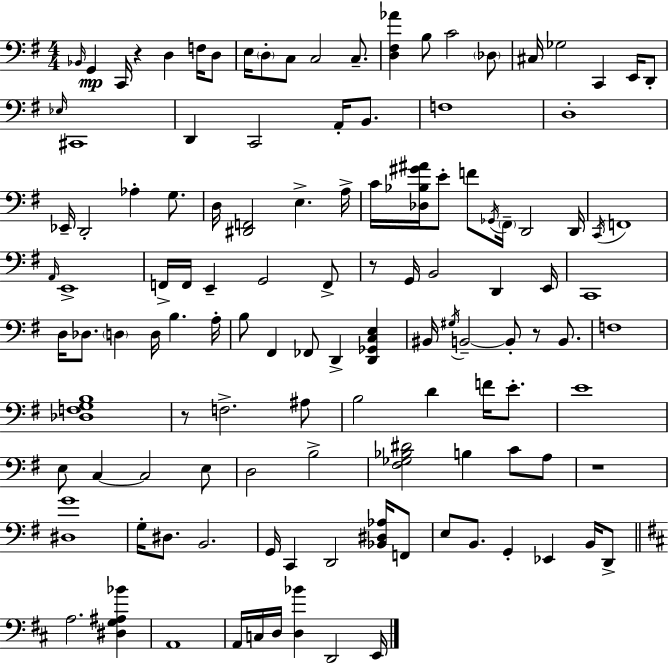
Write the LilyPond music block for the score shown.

{
  \clef bass
  \numericTimeSignature
  \time 4/4
  \key g \major
  \grace { bes,16 }\mp g,4 c,16 r4 d4 f16 d8 | e16 \parenthesize d8-. c8 c2 c8.-- | <d fis aes'>4 b8 c'2 \parenthesize des8 | cis16 ges2 c,4 e,16 d,8-. | \break \grace { ees16 } cis,1 | d,4 c,2 a,16-. b,8. | f1 | d1-. | \break ees,16-- d,2-. aes4-. g8. | d16 <dis, f,>2 e4.-> a16-> | c'16 <des bes gis' ais'>16 e'8-. f'8 \acciaccatura { ges,16 } \parenthesize fis,16-- d,2 d,16 | \acciaccatura { c,16 } f,1 | \break \grace { a,16 } e,1-> | f,16-> f,16 e,4-- g,2 f,8-> | r8 g,16 b,2 d,4 e,16 | c,1 | \break d16 des8. \parenthesize d4 d16 b4. a16-. | b8 fis,4 fes,8 d,4-> <d, ges, c e>4 | bis,16 \acciaccatura { gis16 } b,2--~ b,8-. r8 b,8. | f1 | \break <des f g b>1 | r8 f2.-> ais8 | b2 d'4 f'16 e'8.-. | e'1 | \break e8 c4~ c2 e8 | d2 b2-> | <fis ges bes dis'>2 b4 c'8 a8 | r1 | \break <dis g'>1 | g16-. dis8. b,2. | g,16 c,4 d,2 <bes, dis aes>16 f,8 | e8 b,8. g,4-. ees,4 b,16 d,8-> | \break \bar "||" \break \key b \minor a2. <dis g ais bes'>4 | a,1 | a,16 c16 d16 <d bes'>4 d,2 e,16 | \bar "|."
}